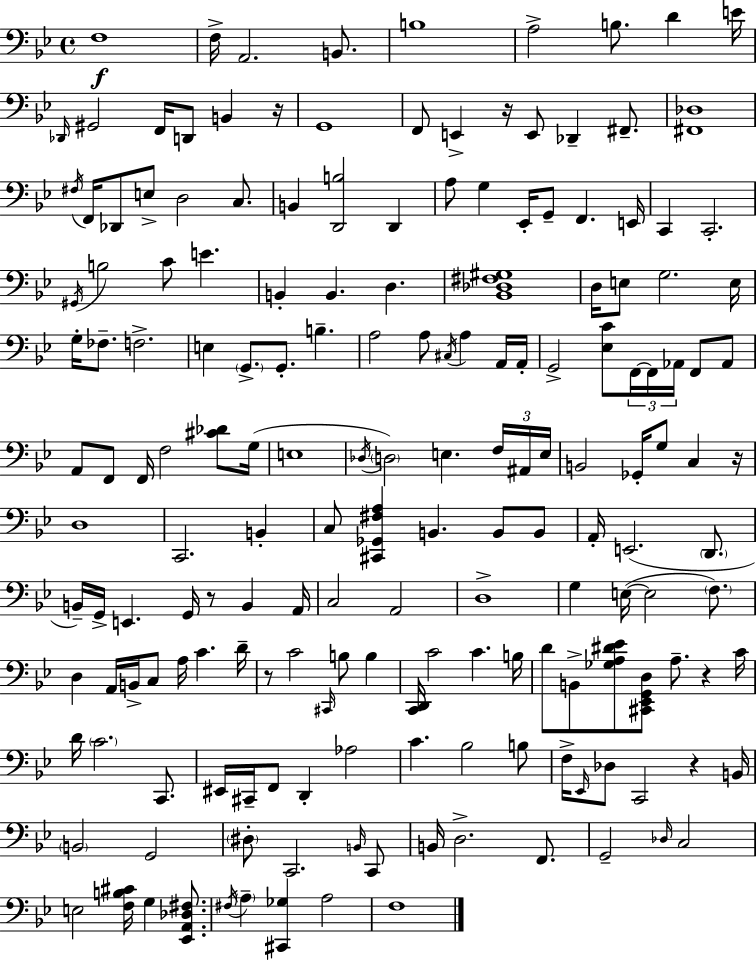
F3/w F3/s A2/h. B2/e. B3/w A3/h B3/e. D4/q E4/s {Db2/s} G#2/h F2/s D2/e B2/q R/s G2/w F2/e E2/q R/s E2/e Db2/q F#2/e. [F#2,Db3]/w {F#3/s} F2/s Db2/e E3/e D3/h C3/e. B2/q [D2,B3]/h D2/q A3/e G3/q Eb2/s G2/e F2/q. E2/s C2/q C2/h. {G#2/s} B3/h C4/e E4/q. B2/q B2/q. D3/q. [Bb2,Db3,F#3,G#3]/w D3/s E3/e G3/h. E3/s G3/s Fb3/e. F3/h. E3/q G2/e. G2/e. B3/q. A3/h A3/e {C#3/s} A3/q A2/s A2/s G2/h [Eb3,C4]/e 3(F2/s F2/s Ab2/s) F2/e Ab2/e A2/e F2/e F2/s F3/h [C#4,Db4]/e G3/s E3/w {Db3/s} D3/h E3/q. 3(F3/s A#2/s E3/s) B2/h Gb2/s G3/e C3/q R/s D3/w C2/h. B2/q C3/e [C#2,Gb2,F#3,A3]/q B2/q. B2/e B2/e A2/s E2/h. D2/e. B2/s G2/s E2/q. G2/s R/e B2/q A2/s C3/h A2/h D3/w G3/q E3/s E3/h F3/e. D3/q A2/s B2/s C3/e A3/s C4/q. D4/s R/e C4/h {C#2/s} B3/e B3/q [C2,D2]/s C4/h C4/q. B3/s D4/e B2/e [Gb3,A3,D#4,Eb4]/e [C#2,Eb2,G2,D3]/e A3/e. R/q C4/s D4/s C4/h. C2/e. E#2/s C#2/s F2/e D2/q Ab3/h C4/q. Bb3/h B3/e F3/s {Eb2/s} Db3/e C2/h R/q B2/s B2/h G2/h D#3/e C2/h. {B2/s} C2/e B2/s D3/h. F2/e. G2/h {Db3/s} C3/h E3/h [F3,B3,C#4]/s G3/q [Eb2,A2,Db3,F#3]/e. {F#3/s} A3/q [C#2,Gb3]/q A3/h F3/w